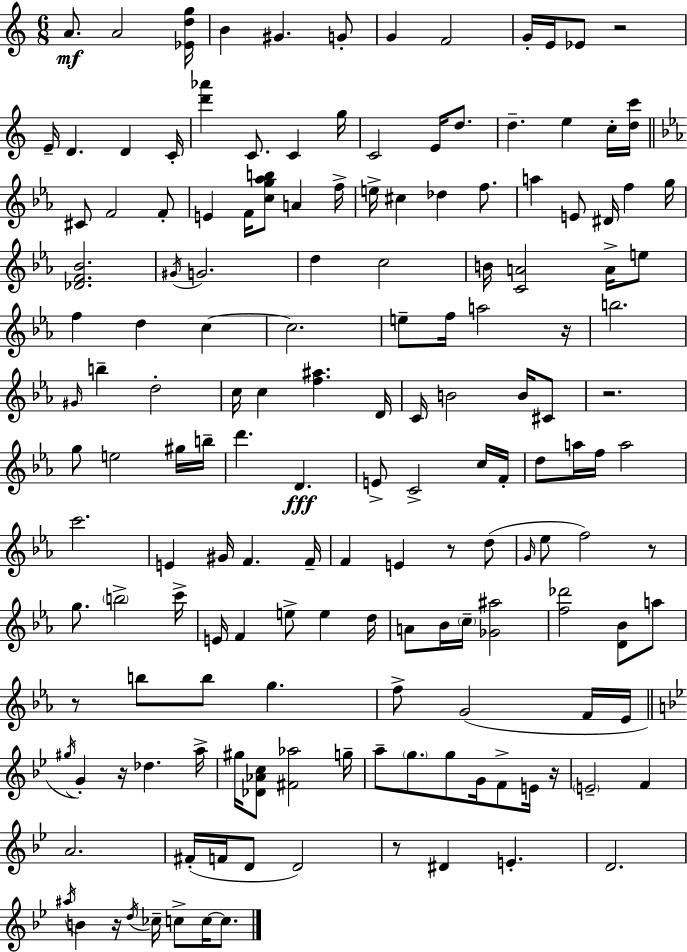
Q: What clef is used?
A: treble